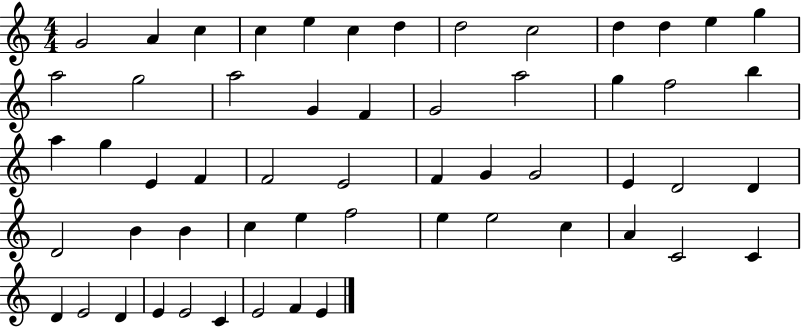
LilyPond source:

{
  \clef treble
  \numericTimeSignature
  \time 4/4
  \key c \major
  g'2 a'4 c''4 | c''4 e''4 c''4 d''4 | d''2 c''2 | d''4 d''4 e''4 g''4 | \break a''2 g''2 | a''2 g'4 f'4 | g'2 a''2 | g''4 f''2 b''4 | \break a''4 g''4 e'4 f'4 | f'2 e'2 | f'4 g'4 g'2 | e'4 d'2 d'4 | \break d'2 b'4 b'4 | c''4 e''4 f''2 | e''4 e''2 c''4 | a'4 c'2 c'4 | \break d'4 e'2 d'4 | e'4 e'2 c'4 | e'2 f'4 e'4 | \bar "|."
}